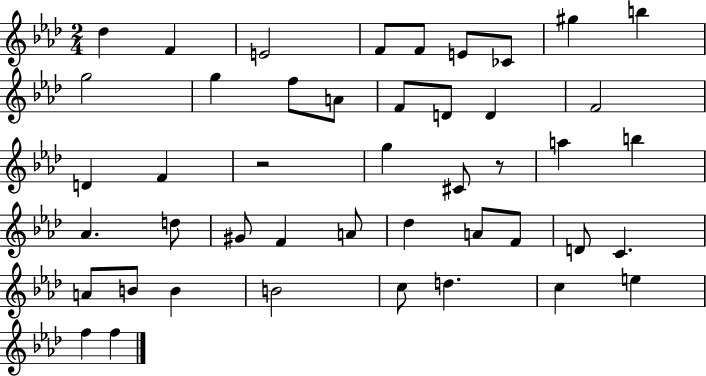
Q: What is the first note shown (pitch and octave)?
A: Db5